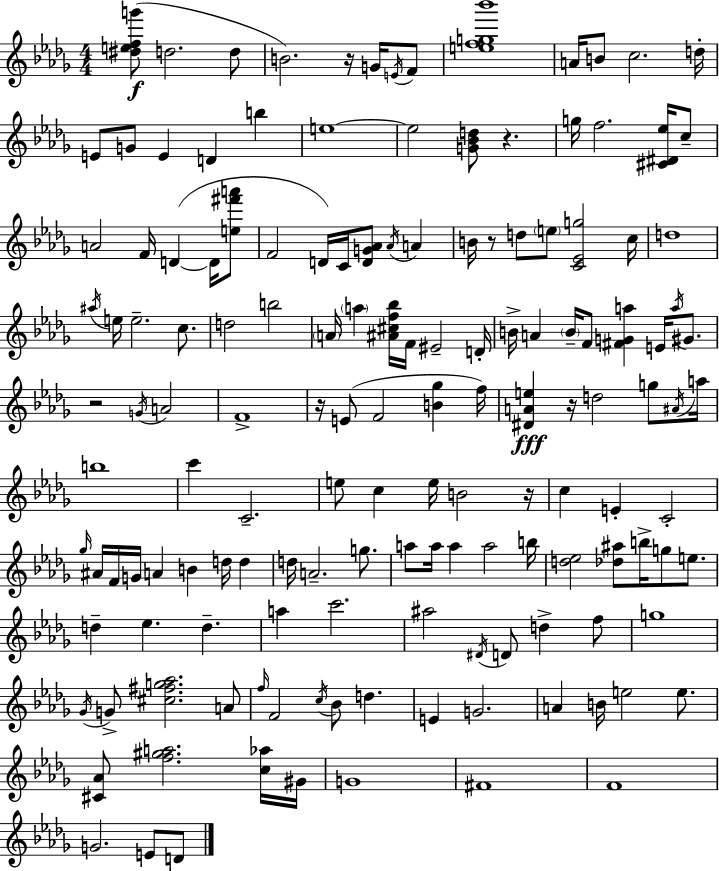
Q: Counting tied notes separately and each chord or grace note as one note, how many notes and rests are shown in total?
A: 147